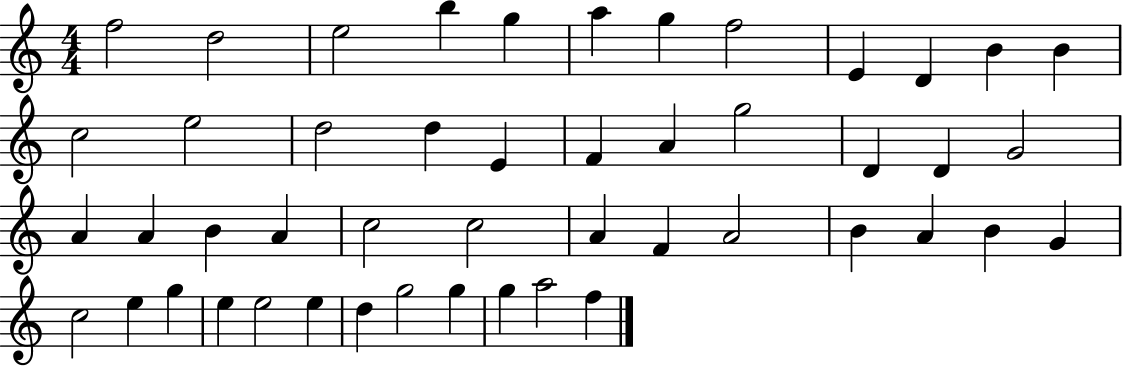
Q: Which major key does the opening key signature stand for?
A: C major